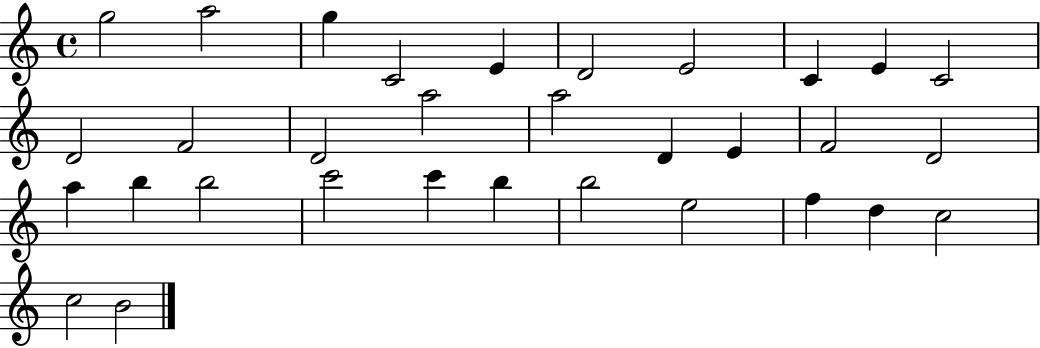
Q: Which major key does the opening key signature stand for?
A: C major